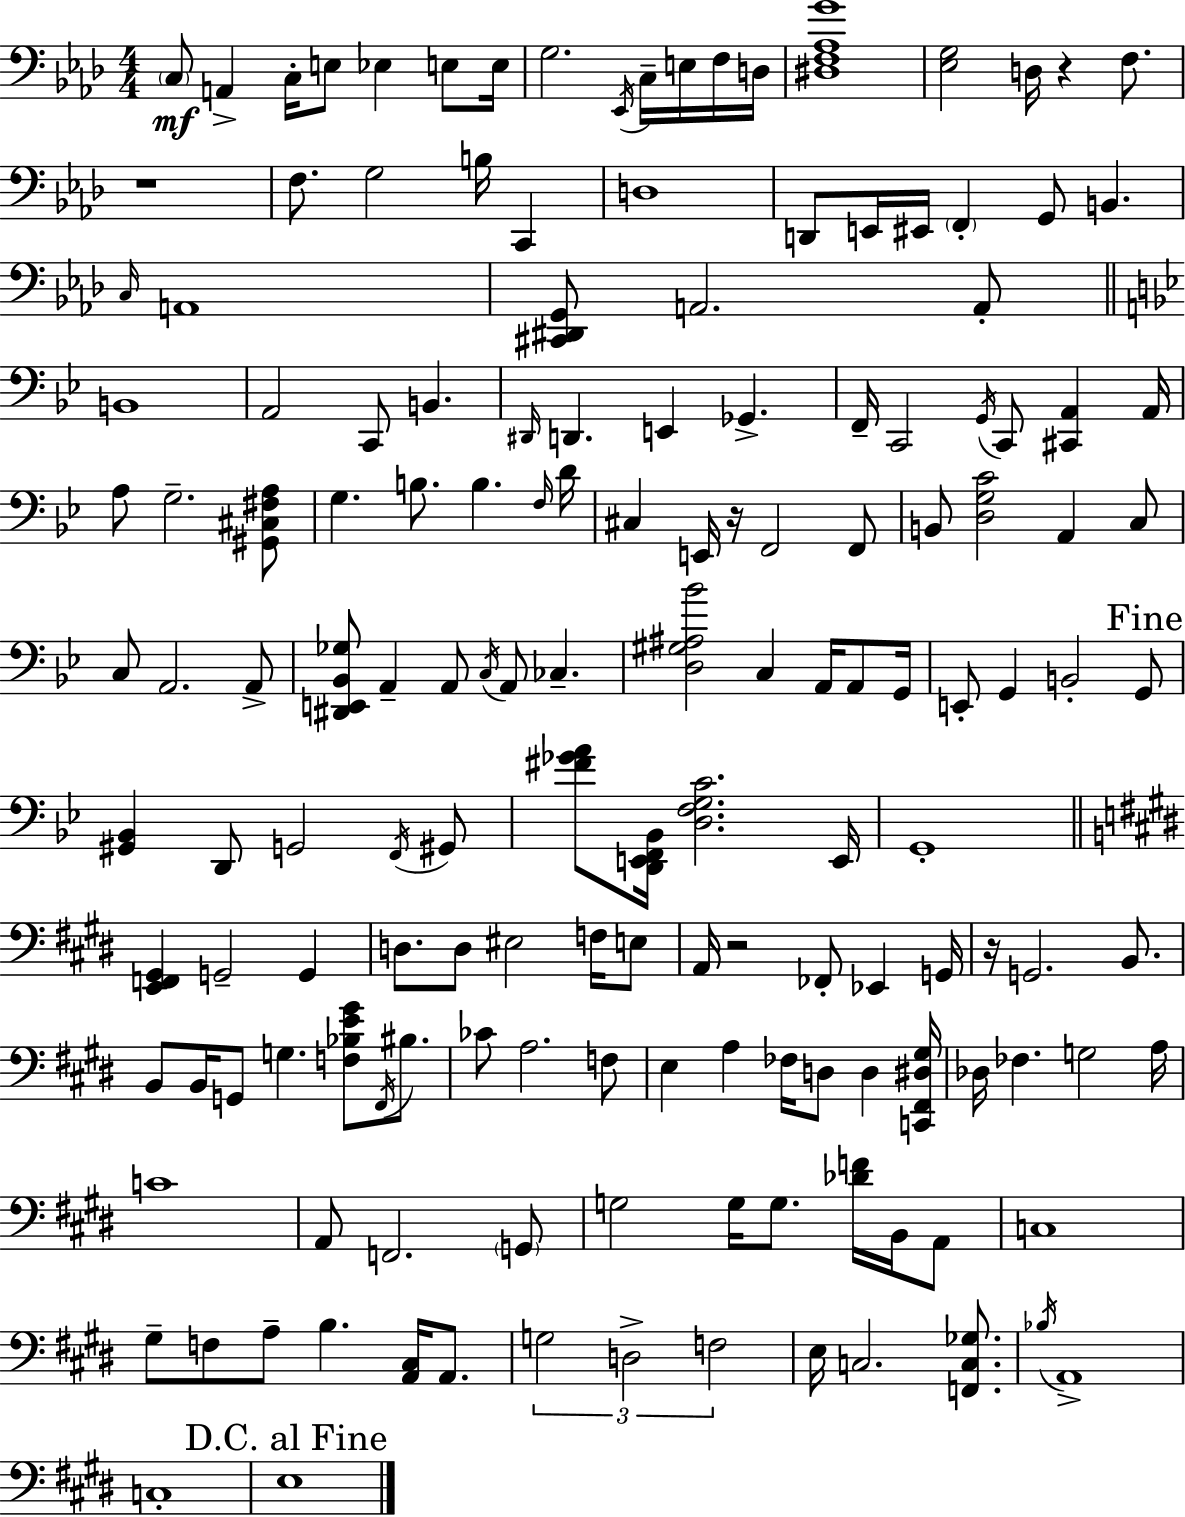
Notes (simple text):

C3/e A2/q C3/s E3/e Eb3/q E3/e E3/s G3/h. {Eb2/s} C3/s E3/s F3/s D3/s [D#3,F3,Ab3,G4]/w [Eb3,G3]/h D3/s R/q F3/e. R/w F3/e. G3/h B3/s C2/q D3/w D2/e E2/s E#2/s F2/q G2/e B2/q. {C3/s} A2/w [C#2,D#2,G2]/e A2/h. A2/e B2/w A2/h C2/e B2/q. {D#2/s} D2/q. E2/q Gb2/q. F2/s C2/h {G2/s} C2/e [C#2,A2]/q A2/s A3/e G3/h. [G#2,C#3,F#3,A3]/e G3/q. B3/e. B3/q. {F3/s} D4/s C#3/q E2/s R/s F2/h F2/e B2/e [D3,G3,C4]/h A2/q C3/e C3/e A2/h. A2/e [D#2,E2,Bb2,Gb3]/e A2/q A2/e {C3/s} A2/e Cb3/q. [D3,G#3,A#3,Bb4]/h C3/q A2/s A2/e G2/s E2/e G2/q B2/h G2/e [G#2,Bb2]/q D2/e G2/h {F2/s} G#2/e [F#4,Gb4,A4]/e [D2,E2,F2,Bb2]/s [D3,F3,G3,C4]/h. E2/s G2/w [E2,F2,G#2]/q G2/h G2/q D3/e. D3/e E#3/h F3/s E3/e A2/s R/h Fb2/e Eb2/q G2/s R/s G2/h. B2/e. B2/e B2/s G2/e G3/q. [F3,Bb3,E4,G#4]/e {F#2/s} B#3/e. Cb4/e A3/h. F3/e E3/q A3/q Fb3/s D3/e D3/q [C2,F#2,D#3,G#3]/s Db3/s Fb3/q. G3/h A3/s C4/w A2/e F2/h. G2/e G3/h G3/s G3/e. [Db4,F4]/s B2/s A2/e C3/w G#3/e F3/e A3/e B3/q. [A2,C#3]/s A2/e. 3(G3/h D3/h F3/h) E3/s C3/h. [F2,C3,Gb3]/e. {Bb3/s} A2/w C3/w E3/w